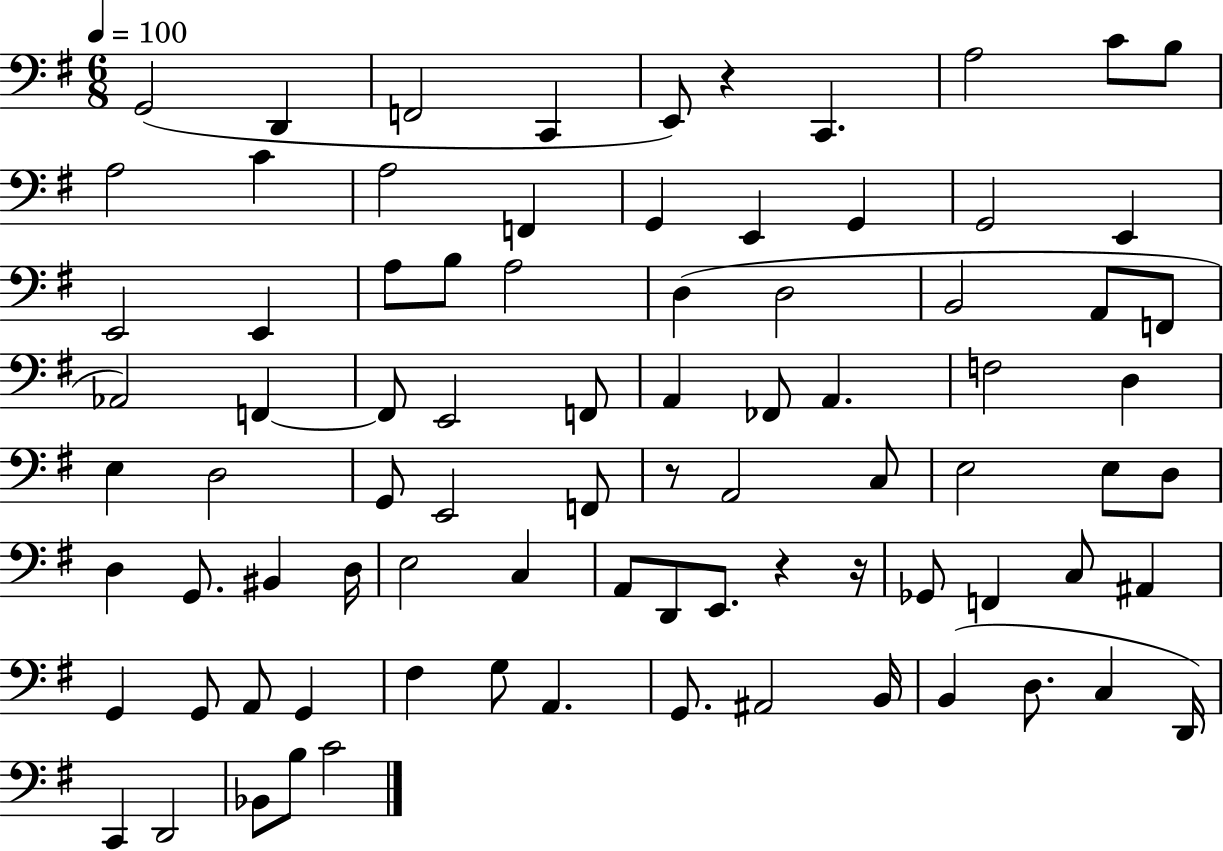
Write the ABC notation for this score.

X:1
T:
M:6/8
L:1/8
Q:1/4=100
K:G clef=bass
(G,,4 D,,2 | =F,,4 C,,2 | E,,) z2 C,,3 | A,4 C B, |
A,4 C2 | A,4 =F,,2 | G,,2 E,,2 G,,2 | G,,4 E,,2 |
E,,4 E,,2 | A, B, A,4 | (D,2 D,4 | B,,4 A,, =F,, |
_A,,4) =F,,2- | =F,, E,,4 =F,, | A,,2 _F,, A,,3 | =F,4 D,2 |
E,2 D,4 | G,, E,,4 =F,, | z A,,4 C, | E,4 E, D, |
D,2 G,,3/2 ^B,,2 D,/2 | E,4 C,2 | A,, D,, E,,3/2 z2 z/2 | _G,, =F,,2 C, ^A,,2 |
G,,2 G,, A,, G,,2 | F,2 G, A,,3 | G,,3/2 ^A,,4 B,,/2 | (B,,2 D,3/2 C,2 D,,/2) |
C,,2 D,,4 | _B,, =B, C4 |]